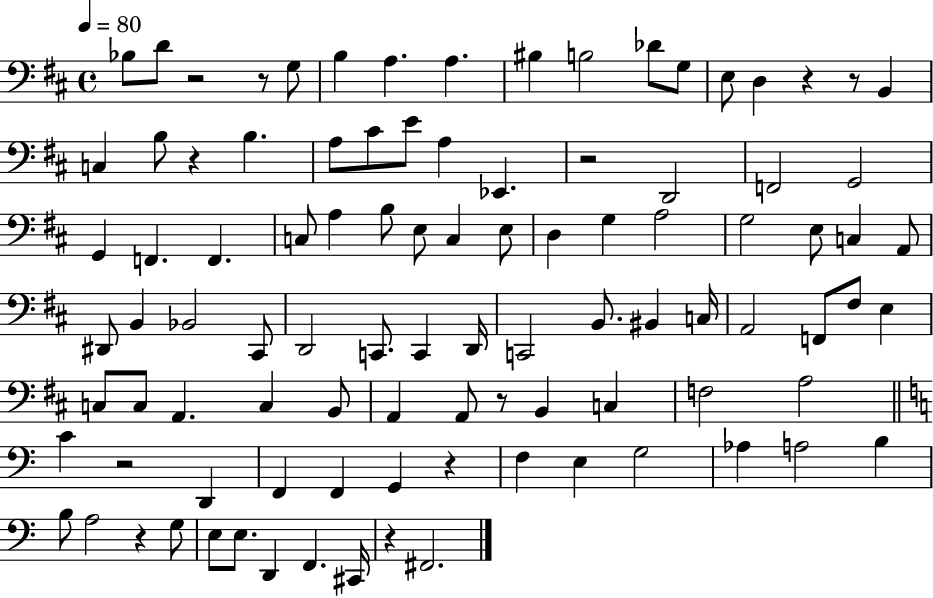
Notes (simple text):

Bb3/e D4/e R/h R/e G3/e B3/q A3/q. A3/q. B#3/q B3/h Db4/e G3/e E3/e D3/q R/q R/e B2/q C3/q B3/e R/q B3/q. A3/e C#4/e E4/e A3/q Eb2/q. R/h D2/h F2/h G2/h G2/q F2/q. F2/q. C3/e A3/q B3/e E3/e C3/q E3/e D3/q G3/q A3/h G3/h E3/e C3/q A2/e D#2/e B2/q Bb2/h C#2/e D2/h C2/e. C2/q D2/s C2/h B2/e. B#2/q C3/s A2/h F2/e F#3/e E3/q C3/e C3/e A2/q. C3/q B2/e A2/q A2/e R/e B2/q C3/q F3/h A3/h C4/q R/h D2/q F2/q F2/q G2/q R/q F3/q E3/q G3/h Ab3/q A3/h B3/q B3/e A3/h R/q G3/e E3/e E3/e. D2/q F2/q. C#2/s R/q F#2/h.